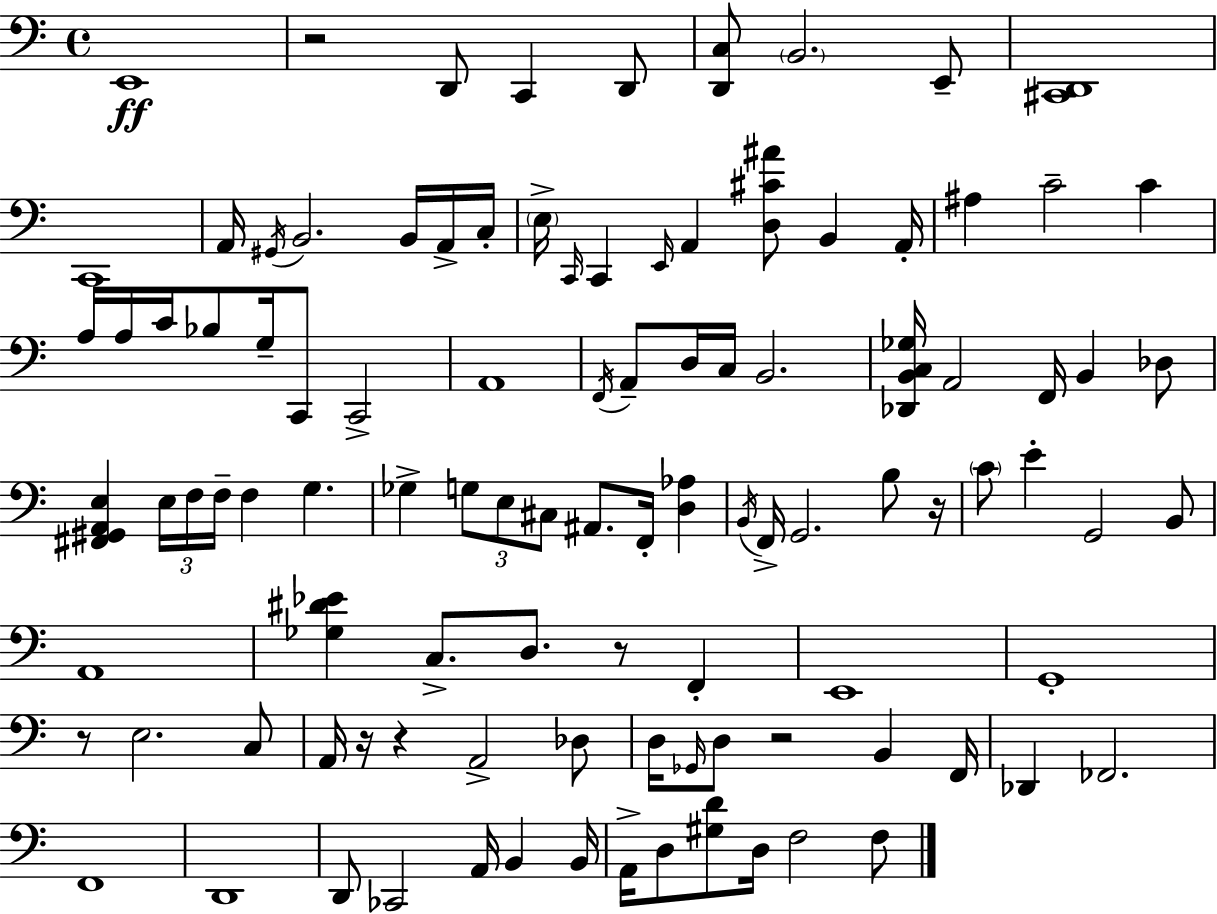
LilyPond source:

{
  \clef bass
  \time 4/4
  \defaultTimeSignature
  \key a \minor
  e,1\ff | r2 d,8 c,4 d,8 | <d, c>8 \parenthesize b,2. e,8-- | <cis, d,>1 | \break c,1 | a,16 \acciaccatura { gis,16 } b,2. b,16 a,16-> c16-. | \parenthesize e16-> \grace { c,16 } c,4 \grace { e,16 } a,4 <d cis' ais'>8 b,4 a,16-. | ais4 c'2-- c'4 | \break a16 a16 c'16 bes8 g16-- c,8 c,2-> | a,1 | \acciaccatura { f,16 } a,8-- d16 c16 b,2. | <des, b, c ges>16 a,2 f,16 b,4 des8 | \break <fis, gis, a, e>4 \tuplet 3/2 { e16 f16 f16-- } f4 g4. | ges4-> \tuplet 3/2 { g8 e8 cis8 } ais,8. f,16-. <d aes>4 | \acciaccatura { b,16 } f,16-> g,2. b8 r16 | \parenthesize c'8 e'4-. g,2 b,8 | \break a,1 | <ges dis' ees'>4 c8.-> d8. r8 f,4-. | e,1 | g,1-. | \break r8 e2. c8 | a,16 r16 r4 a,2-> des8 | d16 \grace { ges,16 } d8 r2 b,4 f,16 | des,4 fes,2. | \break f,1 | d,1 | d,8 ces,2 a,16 b,4 b,16 | a,16-> d8 <gis d'>8 d16 f2 f8 | \break \bar "|."
}